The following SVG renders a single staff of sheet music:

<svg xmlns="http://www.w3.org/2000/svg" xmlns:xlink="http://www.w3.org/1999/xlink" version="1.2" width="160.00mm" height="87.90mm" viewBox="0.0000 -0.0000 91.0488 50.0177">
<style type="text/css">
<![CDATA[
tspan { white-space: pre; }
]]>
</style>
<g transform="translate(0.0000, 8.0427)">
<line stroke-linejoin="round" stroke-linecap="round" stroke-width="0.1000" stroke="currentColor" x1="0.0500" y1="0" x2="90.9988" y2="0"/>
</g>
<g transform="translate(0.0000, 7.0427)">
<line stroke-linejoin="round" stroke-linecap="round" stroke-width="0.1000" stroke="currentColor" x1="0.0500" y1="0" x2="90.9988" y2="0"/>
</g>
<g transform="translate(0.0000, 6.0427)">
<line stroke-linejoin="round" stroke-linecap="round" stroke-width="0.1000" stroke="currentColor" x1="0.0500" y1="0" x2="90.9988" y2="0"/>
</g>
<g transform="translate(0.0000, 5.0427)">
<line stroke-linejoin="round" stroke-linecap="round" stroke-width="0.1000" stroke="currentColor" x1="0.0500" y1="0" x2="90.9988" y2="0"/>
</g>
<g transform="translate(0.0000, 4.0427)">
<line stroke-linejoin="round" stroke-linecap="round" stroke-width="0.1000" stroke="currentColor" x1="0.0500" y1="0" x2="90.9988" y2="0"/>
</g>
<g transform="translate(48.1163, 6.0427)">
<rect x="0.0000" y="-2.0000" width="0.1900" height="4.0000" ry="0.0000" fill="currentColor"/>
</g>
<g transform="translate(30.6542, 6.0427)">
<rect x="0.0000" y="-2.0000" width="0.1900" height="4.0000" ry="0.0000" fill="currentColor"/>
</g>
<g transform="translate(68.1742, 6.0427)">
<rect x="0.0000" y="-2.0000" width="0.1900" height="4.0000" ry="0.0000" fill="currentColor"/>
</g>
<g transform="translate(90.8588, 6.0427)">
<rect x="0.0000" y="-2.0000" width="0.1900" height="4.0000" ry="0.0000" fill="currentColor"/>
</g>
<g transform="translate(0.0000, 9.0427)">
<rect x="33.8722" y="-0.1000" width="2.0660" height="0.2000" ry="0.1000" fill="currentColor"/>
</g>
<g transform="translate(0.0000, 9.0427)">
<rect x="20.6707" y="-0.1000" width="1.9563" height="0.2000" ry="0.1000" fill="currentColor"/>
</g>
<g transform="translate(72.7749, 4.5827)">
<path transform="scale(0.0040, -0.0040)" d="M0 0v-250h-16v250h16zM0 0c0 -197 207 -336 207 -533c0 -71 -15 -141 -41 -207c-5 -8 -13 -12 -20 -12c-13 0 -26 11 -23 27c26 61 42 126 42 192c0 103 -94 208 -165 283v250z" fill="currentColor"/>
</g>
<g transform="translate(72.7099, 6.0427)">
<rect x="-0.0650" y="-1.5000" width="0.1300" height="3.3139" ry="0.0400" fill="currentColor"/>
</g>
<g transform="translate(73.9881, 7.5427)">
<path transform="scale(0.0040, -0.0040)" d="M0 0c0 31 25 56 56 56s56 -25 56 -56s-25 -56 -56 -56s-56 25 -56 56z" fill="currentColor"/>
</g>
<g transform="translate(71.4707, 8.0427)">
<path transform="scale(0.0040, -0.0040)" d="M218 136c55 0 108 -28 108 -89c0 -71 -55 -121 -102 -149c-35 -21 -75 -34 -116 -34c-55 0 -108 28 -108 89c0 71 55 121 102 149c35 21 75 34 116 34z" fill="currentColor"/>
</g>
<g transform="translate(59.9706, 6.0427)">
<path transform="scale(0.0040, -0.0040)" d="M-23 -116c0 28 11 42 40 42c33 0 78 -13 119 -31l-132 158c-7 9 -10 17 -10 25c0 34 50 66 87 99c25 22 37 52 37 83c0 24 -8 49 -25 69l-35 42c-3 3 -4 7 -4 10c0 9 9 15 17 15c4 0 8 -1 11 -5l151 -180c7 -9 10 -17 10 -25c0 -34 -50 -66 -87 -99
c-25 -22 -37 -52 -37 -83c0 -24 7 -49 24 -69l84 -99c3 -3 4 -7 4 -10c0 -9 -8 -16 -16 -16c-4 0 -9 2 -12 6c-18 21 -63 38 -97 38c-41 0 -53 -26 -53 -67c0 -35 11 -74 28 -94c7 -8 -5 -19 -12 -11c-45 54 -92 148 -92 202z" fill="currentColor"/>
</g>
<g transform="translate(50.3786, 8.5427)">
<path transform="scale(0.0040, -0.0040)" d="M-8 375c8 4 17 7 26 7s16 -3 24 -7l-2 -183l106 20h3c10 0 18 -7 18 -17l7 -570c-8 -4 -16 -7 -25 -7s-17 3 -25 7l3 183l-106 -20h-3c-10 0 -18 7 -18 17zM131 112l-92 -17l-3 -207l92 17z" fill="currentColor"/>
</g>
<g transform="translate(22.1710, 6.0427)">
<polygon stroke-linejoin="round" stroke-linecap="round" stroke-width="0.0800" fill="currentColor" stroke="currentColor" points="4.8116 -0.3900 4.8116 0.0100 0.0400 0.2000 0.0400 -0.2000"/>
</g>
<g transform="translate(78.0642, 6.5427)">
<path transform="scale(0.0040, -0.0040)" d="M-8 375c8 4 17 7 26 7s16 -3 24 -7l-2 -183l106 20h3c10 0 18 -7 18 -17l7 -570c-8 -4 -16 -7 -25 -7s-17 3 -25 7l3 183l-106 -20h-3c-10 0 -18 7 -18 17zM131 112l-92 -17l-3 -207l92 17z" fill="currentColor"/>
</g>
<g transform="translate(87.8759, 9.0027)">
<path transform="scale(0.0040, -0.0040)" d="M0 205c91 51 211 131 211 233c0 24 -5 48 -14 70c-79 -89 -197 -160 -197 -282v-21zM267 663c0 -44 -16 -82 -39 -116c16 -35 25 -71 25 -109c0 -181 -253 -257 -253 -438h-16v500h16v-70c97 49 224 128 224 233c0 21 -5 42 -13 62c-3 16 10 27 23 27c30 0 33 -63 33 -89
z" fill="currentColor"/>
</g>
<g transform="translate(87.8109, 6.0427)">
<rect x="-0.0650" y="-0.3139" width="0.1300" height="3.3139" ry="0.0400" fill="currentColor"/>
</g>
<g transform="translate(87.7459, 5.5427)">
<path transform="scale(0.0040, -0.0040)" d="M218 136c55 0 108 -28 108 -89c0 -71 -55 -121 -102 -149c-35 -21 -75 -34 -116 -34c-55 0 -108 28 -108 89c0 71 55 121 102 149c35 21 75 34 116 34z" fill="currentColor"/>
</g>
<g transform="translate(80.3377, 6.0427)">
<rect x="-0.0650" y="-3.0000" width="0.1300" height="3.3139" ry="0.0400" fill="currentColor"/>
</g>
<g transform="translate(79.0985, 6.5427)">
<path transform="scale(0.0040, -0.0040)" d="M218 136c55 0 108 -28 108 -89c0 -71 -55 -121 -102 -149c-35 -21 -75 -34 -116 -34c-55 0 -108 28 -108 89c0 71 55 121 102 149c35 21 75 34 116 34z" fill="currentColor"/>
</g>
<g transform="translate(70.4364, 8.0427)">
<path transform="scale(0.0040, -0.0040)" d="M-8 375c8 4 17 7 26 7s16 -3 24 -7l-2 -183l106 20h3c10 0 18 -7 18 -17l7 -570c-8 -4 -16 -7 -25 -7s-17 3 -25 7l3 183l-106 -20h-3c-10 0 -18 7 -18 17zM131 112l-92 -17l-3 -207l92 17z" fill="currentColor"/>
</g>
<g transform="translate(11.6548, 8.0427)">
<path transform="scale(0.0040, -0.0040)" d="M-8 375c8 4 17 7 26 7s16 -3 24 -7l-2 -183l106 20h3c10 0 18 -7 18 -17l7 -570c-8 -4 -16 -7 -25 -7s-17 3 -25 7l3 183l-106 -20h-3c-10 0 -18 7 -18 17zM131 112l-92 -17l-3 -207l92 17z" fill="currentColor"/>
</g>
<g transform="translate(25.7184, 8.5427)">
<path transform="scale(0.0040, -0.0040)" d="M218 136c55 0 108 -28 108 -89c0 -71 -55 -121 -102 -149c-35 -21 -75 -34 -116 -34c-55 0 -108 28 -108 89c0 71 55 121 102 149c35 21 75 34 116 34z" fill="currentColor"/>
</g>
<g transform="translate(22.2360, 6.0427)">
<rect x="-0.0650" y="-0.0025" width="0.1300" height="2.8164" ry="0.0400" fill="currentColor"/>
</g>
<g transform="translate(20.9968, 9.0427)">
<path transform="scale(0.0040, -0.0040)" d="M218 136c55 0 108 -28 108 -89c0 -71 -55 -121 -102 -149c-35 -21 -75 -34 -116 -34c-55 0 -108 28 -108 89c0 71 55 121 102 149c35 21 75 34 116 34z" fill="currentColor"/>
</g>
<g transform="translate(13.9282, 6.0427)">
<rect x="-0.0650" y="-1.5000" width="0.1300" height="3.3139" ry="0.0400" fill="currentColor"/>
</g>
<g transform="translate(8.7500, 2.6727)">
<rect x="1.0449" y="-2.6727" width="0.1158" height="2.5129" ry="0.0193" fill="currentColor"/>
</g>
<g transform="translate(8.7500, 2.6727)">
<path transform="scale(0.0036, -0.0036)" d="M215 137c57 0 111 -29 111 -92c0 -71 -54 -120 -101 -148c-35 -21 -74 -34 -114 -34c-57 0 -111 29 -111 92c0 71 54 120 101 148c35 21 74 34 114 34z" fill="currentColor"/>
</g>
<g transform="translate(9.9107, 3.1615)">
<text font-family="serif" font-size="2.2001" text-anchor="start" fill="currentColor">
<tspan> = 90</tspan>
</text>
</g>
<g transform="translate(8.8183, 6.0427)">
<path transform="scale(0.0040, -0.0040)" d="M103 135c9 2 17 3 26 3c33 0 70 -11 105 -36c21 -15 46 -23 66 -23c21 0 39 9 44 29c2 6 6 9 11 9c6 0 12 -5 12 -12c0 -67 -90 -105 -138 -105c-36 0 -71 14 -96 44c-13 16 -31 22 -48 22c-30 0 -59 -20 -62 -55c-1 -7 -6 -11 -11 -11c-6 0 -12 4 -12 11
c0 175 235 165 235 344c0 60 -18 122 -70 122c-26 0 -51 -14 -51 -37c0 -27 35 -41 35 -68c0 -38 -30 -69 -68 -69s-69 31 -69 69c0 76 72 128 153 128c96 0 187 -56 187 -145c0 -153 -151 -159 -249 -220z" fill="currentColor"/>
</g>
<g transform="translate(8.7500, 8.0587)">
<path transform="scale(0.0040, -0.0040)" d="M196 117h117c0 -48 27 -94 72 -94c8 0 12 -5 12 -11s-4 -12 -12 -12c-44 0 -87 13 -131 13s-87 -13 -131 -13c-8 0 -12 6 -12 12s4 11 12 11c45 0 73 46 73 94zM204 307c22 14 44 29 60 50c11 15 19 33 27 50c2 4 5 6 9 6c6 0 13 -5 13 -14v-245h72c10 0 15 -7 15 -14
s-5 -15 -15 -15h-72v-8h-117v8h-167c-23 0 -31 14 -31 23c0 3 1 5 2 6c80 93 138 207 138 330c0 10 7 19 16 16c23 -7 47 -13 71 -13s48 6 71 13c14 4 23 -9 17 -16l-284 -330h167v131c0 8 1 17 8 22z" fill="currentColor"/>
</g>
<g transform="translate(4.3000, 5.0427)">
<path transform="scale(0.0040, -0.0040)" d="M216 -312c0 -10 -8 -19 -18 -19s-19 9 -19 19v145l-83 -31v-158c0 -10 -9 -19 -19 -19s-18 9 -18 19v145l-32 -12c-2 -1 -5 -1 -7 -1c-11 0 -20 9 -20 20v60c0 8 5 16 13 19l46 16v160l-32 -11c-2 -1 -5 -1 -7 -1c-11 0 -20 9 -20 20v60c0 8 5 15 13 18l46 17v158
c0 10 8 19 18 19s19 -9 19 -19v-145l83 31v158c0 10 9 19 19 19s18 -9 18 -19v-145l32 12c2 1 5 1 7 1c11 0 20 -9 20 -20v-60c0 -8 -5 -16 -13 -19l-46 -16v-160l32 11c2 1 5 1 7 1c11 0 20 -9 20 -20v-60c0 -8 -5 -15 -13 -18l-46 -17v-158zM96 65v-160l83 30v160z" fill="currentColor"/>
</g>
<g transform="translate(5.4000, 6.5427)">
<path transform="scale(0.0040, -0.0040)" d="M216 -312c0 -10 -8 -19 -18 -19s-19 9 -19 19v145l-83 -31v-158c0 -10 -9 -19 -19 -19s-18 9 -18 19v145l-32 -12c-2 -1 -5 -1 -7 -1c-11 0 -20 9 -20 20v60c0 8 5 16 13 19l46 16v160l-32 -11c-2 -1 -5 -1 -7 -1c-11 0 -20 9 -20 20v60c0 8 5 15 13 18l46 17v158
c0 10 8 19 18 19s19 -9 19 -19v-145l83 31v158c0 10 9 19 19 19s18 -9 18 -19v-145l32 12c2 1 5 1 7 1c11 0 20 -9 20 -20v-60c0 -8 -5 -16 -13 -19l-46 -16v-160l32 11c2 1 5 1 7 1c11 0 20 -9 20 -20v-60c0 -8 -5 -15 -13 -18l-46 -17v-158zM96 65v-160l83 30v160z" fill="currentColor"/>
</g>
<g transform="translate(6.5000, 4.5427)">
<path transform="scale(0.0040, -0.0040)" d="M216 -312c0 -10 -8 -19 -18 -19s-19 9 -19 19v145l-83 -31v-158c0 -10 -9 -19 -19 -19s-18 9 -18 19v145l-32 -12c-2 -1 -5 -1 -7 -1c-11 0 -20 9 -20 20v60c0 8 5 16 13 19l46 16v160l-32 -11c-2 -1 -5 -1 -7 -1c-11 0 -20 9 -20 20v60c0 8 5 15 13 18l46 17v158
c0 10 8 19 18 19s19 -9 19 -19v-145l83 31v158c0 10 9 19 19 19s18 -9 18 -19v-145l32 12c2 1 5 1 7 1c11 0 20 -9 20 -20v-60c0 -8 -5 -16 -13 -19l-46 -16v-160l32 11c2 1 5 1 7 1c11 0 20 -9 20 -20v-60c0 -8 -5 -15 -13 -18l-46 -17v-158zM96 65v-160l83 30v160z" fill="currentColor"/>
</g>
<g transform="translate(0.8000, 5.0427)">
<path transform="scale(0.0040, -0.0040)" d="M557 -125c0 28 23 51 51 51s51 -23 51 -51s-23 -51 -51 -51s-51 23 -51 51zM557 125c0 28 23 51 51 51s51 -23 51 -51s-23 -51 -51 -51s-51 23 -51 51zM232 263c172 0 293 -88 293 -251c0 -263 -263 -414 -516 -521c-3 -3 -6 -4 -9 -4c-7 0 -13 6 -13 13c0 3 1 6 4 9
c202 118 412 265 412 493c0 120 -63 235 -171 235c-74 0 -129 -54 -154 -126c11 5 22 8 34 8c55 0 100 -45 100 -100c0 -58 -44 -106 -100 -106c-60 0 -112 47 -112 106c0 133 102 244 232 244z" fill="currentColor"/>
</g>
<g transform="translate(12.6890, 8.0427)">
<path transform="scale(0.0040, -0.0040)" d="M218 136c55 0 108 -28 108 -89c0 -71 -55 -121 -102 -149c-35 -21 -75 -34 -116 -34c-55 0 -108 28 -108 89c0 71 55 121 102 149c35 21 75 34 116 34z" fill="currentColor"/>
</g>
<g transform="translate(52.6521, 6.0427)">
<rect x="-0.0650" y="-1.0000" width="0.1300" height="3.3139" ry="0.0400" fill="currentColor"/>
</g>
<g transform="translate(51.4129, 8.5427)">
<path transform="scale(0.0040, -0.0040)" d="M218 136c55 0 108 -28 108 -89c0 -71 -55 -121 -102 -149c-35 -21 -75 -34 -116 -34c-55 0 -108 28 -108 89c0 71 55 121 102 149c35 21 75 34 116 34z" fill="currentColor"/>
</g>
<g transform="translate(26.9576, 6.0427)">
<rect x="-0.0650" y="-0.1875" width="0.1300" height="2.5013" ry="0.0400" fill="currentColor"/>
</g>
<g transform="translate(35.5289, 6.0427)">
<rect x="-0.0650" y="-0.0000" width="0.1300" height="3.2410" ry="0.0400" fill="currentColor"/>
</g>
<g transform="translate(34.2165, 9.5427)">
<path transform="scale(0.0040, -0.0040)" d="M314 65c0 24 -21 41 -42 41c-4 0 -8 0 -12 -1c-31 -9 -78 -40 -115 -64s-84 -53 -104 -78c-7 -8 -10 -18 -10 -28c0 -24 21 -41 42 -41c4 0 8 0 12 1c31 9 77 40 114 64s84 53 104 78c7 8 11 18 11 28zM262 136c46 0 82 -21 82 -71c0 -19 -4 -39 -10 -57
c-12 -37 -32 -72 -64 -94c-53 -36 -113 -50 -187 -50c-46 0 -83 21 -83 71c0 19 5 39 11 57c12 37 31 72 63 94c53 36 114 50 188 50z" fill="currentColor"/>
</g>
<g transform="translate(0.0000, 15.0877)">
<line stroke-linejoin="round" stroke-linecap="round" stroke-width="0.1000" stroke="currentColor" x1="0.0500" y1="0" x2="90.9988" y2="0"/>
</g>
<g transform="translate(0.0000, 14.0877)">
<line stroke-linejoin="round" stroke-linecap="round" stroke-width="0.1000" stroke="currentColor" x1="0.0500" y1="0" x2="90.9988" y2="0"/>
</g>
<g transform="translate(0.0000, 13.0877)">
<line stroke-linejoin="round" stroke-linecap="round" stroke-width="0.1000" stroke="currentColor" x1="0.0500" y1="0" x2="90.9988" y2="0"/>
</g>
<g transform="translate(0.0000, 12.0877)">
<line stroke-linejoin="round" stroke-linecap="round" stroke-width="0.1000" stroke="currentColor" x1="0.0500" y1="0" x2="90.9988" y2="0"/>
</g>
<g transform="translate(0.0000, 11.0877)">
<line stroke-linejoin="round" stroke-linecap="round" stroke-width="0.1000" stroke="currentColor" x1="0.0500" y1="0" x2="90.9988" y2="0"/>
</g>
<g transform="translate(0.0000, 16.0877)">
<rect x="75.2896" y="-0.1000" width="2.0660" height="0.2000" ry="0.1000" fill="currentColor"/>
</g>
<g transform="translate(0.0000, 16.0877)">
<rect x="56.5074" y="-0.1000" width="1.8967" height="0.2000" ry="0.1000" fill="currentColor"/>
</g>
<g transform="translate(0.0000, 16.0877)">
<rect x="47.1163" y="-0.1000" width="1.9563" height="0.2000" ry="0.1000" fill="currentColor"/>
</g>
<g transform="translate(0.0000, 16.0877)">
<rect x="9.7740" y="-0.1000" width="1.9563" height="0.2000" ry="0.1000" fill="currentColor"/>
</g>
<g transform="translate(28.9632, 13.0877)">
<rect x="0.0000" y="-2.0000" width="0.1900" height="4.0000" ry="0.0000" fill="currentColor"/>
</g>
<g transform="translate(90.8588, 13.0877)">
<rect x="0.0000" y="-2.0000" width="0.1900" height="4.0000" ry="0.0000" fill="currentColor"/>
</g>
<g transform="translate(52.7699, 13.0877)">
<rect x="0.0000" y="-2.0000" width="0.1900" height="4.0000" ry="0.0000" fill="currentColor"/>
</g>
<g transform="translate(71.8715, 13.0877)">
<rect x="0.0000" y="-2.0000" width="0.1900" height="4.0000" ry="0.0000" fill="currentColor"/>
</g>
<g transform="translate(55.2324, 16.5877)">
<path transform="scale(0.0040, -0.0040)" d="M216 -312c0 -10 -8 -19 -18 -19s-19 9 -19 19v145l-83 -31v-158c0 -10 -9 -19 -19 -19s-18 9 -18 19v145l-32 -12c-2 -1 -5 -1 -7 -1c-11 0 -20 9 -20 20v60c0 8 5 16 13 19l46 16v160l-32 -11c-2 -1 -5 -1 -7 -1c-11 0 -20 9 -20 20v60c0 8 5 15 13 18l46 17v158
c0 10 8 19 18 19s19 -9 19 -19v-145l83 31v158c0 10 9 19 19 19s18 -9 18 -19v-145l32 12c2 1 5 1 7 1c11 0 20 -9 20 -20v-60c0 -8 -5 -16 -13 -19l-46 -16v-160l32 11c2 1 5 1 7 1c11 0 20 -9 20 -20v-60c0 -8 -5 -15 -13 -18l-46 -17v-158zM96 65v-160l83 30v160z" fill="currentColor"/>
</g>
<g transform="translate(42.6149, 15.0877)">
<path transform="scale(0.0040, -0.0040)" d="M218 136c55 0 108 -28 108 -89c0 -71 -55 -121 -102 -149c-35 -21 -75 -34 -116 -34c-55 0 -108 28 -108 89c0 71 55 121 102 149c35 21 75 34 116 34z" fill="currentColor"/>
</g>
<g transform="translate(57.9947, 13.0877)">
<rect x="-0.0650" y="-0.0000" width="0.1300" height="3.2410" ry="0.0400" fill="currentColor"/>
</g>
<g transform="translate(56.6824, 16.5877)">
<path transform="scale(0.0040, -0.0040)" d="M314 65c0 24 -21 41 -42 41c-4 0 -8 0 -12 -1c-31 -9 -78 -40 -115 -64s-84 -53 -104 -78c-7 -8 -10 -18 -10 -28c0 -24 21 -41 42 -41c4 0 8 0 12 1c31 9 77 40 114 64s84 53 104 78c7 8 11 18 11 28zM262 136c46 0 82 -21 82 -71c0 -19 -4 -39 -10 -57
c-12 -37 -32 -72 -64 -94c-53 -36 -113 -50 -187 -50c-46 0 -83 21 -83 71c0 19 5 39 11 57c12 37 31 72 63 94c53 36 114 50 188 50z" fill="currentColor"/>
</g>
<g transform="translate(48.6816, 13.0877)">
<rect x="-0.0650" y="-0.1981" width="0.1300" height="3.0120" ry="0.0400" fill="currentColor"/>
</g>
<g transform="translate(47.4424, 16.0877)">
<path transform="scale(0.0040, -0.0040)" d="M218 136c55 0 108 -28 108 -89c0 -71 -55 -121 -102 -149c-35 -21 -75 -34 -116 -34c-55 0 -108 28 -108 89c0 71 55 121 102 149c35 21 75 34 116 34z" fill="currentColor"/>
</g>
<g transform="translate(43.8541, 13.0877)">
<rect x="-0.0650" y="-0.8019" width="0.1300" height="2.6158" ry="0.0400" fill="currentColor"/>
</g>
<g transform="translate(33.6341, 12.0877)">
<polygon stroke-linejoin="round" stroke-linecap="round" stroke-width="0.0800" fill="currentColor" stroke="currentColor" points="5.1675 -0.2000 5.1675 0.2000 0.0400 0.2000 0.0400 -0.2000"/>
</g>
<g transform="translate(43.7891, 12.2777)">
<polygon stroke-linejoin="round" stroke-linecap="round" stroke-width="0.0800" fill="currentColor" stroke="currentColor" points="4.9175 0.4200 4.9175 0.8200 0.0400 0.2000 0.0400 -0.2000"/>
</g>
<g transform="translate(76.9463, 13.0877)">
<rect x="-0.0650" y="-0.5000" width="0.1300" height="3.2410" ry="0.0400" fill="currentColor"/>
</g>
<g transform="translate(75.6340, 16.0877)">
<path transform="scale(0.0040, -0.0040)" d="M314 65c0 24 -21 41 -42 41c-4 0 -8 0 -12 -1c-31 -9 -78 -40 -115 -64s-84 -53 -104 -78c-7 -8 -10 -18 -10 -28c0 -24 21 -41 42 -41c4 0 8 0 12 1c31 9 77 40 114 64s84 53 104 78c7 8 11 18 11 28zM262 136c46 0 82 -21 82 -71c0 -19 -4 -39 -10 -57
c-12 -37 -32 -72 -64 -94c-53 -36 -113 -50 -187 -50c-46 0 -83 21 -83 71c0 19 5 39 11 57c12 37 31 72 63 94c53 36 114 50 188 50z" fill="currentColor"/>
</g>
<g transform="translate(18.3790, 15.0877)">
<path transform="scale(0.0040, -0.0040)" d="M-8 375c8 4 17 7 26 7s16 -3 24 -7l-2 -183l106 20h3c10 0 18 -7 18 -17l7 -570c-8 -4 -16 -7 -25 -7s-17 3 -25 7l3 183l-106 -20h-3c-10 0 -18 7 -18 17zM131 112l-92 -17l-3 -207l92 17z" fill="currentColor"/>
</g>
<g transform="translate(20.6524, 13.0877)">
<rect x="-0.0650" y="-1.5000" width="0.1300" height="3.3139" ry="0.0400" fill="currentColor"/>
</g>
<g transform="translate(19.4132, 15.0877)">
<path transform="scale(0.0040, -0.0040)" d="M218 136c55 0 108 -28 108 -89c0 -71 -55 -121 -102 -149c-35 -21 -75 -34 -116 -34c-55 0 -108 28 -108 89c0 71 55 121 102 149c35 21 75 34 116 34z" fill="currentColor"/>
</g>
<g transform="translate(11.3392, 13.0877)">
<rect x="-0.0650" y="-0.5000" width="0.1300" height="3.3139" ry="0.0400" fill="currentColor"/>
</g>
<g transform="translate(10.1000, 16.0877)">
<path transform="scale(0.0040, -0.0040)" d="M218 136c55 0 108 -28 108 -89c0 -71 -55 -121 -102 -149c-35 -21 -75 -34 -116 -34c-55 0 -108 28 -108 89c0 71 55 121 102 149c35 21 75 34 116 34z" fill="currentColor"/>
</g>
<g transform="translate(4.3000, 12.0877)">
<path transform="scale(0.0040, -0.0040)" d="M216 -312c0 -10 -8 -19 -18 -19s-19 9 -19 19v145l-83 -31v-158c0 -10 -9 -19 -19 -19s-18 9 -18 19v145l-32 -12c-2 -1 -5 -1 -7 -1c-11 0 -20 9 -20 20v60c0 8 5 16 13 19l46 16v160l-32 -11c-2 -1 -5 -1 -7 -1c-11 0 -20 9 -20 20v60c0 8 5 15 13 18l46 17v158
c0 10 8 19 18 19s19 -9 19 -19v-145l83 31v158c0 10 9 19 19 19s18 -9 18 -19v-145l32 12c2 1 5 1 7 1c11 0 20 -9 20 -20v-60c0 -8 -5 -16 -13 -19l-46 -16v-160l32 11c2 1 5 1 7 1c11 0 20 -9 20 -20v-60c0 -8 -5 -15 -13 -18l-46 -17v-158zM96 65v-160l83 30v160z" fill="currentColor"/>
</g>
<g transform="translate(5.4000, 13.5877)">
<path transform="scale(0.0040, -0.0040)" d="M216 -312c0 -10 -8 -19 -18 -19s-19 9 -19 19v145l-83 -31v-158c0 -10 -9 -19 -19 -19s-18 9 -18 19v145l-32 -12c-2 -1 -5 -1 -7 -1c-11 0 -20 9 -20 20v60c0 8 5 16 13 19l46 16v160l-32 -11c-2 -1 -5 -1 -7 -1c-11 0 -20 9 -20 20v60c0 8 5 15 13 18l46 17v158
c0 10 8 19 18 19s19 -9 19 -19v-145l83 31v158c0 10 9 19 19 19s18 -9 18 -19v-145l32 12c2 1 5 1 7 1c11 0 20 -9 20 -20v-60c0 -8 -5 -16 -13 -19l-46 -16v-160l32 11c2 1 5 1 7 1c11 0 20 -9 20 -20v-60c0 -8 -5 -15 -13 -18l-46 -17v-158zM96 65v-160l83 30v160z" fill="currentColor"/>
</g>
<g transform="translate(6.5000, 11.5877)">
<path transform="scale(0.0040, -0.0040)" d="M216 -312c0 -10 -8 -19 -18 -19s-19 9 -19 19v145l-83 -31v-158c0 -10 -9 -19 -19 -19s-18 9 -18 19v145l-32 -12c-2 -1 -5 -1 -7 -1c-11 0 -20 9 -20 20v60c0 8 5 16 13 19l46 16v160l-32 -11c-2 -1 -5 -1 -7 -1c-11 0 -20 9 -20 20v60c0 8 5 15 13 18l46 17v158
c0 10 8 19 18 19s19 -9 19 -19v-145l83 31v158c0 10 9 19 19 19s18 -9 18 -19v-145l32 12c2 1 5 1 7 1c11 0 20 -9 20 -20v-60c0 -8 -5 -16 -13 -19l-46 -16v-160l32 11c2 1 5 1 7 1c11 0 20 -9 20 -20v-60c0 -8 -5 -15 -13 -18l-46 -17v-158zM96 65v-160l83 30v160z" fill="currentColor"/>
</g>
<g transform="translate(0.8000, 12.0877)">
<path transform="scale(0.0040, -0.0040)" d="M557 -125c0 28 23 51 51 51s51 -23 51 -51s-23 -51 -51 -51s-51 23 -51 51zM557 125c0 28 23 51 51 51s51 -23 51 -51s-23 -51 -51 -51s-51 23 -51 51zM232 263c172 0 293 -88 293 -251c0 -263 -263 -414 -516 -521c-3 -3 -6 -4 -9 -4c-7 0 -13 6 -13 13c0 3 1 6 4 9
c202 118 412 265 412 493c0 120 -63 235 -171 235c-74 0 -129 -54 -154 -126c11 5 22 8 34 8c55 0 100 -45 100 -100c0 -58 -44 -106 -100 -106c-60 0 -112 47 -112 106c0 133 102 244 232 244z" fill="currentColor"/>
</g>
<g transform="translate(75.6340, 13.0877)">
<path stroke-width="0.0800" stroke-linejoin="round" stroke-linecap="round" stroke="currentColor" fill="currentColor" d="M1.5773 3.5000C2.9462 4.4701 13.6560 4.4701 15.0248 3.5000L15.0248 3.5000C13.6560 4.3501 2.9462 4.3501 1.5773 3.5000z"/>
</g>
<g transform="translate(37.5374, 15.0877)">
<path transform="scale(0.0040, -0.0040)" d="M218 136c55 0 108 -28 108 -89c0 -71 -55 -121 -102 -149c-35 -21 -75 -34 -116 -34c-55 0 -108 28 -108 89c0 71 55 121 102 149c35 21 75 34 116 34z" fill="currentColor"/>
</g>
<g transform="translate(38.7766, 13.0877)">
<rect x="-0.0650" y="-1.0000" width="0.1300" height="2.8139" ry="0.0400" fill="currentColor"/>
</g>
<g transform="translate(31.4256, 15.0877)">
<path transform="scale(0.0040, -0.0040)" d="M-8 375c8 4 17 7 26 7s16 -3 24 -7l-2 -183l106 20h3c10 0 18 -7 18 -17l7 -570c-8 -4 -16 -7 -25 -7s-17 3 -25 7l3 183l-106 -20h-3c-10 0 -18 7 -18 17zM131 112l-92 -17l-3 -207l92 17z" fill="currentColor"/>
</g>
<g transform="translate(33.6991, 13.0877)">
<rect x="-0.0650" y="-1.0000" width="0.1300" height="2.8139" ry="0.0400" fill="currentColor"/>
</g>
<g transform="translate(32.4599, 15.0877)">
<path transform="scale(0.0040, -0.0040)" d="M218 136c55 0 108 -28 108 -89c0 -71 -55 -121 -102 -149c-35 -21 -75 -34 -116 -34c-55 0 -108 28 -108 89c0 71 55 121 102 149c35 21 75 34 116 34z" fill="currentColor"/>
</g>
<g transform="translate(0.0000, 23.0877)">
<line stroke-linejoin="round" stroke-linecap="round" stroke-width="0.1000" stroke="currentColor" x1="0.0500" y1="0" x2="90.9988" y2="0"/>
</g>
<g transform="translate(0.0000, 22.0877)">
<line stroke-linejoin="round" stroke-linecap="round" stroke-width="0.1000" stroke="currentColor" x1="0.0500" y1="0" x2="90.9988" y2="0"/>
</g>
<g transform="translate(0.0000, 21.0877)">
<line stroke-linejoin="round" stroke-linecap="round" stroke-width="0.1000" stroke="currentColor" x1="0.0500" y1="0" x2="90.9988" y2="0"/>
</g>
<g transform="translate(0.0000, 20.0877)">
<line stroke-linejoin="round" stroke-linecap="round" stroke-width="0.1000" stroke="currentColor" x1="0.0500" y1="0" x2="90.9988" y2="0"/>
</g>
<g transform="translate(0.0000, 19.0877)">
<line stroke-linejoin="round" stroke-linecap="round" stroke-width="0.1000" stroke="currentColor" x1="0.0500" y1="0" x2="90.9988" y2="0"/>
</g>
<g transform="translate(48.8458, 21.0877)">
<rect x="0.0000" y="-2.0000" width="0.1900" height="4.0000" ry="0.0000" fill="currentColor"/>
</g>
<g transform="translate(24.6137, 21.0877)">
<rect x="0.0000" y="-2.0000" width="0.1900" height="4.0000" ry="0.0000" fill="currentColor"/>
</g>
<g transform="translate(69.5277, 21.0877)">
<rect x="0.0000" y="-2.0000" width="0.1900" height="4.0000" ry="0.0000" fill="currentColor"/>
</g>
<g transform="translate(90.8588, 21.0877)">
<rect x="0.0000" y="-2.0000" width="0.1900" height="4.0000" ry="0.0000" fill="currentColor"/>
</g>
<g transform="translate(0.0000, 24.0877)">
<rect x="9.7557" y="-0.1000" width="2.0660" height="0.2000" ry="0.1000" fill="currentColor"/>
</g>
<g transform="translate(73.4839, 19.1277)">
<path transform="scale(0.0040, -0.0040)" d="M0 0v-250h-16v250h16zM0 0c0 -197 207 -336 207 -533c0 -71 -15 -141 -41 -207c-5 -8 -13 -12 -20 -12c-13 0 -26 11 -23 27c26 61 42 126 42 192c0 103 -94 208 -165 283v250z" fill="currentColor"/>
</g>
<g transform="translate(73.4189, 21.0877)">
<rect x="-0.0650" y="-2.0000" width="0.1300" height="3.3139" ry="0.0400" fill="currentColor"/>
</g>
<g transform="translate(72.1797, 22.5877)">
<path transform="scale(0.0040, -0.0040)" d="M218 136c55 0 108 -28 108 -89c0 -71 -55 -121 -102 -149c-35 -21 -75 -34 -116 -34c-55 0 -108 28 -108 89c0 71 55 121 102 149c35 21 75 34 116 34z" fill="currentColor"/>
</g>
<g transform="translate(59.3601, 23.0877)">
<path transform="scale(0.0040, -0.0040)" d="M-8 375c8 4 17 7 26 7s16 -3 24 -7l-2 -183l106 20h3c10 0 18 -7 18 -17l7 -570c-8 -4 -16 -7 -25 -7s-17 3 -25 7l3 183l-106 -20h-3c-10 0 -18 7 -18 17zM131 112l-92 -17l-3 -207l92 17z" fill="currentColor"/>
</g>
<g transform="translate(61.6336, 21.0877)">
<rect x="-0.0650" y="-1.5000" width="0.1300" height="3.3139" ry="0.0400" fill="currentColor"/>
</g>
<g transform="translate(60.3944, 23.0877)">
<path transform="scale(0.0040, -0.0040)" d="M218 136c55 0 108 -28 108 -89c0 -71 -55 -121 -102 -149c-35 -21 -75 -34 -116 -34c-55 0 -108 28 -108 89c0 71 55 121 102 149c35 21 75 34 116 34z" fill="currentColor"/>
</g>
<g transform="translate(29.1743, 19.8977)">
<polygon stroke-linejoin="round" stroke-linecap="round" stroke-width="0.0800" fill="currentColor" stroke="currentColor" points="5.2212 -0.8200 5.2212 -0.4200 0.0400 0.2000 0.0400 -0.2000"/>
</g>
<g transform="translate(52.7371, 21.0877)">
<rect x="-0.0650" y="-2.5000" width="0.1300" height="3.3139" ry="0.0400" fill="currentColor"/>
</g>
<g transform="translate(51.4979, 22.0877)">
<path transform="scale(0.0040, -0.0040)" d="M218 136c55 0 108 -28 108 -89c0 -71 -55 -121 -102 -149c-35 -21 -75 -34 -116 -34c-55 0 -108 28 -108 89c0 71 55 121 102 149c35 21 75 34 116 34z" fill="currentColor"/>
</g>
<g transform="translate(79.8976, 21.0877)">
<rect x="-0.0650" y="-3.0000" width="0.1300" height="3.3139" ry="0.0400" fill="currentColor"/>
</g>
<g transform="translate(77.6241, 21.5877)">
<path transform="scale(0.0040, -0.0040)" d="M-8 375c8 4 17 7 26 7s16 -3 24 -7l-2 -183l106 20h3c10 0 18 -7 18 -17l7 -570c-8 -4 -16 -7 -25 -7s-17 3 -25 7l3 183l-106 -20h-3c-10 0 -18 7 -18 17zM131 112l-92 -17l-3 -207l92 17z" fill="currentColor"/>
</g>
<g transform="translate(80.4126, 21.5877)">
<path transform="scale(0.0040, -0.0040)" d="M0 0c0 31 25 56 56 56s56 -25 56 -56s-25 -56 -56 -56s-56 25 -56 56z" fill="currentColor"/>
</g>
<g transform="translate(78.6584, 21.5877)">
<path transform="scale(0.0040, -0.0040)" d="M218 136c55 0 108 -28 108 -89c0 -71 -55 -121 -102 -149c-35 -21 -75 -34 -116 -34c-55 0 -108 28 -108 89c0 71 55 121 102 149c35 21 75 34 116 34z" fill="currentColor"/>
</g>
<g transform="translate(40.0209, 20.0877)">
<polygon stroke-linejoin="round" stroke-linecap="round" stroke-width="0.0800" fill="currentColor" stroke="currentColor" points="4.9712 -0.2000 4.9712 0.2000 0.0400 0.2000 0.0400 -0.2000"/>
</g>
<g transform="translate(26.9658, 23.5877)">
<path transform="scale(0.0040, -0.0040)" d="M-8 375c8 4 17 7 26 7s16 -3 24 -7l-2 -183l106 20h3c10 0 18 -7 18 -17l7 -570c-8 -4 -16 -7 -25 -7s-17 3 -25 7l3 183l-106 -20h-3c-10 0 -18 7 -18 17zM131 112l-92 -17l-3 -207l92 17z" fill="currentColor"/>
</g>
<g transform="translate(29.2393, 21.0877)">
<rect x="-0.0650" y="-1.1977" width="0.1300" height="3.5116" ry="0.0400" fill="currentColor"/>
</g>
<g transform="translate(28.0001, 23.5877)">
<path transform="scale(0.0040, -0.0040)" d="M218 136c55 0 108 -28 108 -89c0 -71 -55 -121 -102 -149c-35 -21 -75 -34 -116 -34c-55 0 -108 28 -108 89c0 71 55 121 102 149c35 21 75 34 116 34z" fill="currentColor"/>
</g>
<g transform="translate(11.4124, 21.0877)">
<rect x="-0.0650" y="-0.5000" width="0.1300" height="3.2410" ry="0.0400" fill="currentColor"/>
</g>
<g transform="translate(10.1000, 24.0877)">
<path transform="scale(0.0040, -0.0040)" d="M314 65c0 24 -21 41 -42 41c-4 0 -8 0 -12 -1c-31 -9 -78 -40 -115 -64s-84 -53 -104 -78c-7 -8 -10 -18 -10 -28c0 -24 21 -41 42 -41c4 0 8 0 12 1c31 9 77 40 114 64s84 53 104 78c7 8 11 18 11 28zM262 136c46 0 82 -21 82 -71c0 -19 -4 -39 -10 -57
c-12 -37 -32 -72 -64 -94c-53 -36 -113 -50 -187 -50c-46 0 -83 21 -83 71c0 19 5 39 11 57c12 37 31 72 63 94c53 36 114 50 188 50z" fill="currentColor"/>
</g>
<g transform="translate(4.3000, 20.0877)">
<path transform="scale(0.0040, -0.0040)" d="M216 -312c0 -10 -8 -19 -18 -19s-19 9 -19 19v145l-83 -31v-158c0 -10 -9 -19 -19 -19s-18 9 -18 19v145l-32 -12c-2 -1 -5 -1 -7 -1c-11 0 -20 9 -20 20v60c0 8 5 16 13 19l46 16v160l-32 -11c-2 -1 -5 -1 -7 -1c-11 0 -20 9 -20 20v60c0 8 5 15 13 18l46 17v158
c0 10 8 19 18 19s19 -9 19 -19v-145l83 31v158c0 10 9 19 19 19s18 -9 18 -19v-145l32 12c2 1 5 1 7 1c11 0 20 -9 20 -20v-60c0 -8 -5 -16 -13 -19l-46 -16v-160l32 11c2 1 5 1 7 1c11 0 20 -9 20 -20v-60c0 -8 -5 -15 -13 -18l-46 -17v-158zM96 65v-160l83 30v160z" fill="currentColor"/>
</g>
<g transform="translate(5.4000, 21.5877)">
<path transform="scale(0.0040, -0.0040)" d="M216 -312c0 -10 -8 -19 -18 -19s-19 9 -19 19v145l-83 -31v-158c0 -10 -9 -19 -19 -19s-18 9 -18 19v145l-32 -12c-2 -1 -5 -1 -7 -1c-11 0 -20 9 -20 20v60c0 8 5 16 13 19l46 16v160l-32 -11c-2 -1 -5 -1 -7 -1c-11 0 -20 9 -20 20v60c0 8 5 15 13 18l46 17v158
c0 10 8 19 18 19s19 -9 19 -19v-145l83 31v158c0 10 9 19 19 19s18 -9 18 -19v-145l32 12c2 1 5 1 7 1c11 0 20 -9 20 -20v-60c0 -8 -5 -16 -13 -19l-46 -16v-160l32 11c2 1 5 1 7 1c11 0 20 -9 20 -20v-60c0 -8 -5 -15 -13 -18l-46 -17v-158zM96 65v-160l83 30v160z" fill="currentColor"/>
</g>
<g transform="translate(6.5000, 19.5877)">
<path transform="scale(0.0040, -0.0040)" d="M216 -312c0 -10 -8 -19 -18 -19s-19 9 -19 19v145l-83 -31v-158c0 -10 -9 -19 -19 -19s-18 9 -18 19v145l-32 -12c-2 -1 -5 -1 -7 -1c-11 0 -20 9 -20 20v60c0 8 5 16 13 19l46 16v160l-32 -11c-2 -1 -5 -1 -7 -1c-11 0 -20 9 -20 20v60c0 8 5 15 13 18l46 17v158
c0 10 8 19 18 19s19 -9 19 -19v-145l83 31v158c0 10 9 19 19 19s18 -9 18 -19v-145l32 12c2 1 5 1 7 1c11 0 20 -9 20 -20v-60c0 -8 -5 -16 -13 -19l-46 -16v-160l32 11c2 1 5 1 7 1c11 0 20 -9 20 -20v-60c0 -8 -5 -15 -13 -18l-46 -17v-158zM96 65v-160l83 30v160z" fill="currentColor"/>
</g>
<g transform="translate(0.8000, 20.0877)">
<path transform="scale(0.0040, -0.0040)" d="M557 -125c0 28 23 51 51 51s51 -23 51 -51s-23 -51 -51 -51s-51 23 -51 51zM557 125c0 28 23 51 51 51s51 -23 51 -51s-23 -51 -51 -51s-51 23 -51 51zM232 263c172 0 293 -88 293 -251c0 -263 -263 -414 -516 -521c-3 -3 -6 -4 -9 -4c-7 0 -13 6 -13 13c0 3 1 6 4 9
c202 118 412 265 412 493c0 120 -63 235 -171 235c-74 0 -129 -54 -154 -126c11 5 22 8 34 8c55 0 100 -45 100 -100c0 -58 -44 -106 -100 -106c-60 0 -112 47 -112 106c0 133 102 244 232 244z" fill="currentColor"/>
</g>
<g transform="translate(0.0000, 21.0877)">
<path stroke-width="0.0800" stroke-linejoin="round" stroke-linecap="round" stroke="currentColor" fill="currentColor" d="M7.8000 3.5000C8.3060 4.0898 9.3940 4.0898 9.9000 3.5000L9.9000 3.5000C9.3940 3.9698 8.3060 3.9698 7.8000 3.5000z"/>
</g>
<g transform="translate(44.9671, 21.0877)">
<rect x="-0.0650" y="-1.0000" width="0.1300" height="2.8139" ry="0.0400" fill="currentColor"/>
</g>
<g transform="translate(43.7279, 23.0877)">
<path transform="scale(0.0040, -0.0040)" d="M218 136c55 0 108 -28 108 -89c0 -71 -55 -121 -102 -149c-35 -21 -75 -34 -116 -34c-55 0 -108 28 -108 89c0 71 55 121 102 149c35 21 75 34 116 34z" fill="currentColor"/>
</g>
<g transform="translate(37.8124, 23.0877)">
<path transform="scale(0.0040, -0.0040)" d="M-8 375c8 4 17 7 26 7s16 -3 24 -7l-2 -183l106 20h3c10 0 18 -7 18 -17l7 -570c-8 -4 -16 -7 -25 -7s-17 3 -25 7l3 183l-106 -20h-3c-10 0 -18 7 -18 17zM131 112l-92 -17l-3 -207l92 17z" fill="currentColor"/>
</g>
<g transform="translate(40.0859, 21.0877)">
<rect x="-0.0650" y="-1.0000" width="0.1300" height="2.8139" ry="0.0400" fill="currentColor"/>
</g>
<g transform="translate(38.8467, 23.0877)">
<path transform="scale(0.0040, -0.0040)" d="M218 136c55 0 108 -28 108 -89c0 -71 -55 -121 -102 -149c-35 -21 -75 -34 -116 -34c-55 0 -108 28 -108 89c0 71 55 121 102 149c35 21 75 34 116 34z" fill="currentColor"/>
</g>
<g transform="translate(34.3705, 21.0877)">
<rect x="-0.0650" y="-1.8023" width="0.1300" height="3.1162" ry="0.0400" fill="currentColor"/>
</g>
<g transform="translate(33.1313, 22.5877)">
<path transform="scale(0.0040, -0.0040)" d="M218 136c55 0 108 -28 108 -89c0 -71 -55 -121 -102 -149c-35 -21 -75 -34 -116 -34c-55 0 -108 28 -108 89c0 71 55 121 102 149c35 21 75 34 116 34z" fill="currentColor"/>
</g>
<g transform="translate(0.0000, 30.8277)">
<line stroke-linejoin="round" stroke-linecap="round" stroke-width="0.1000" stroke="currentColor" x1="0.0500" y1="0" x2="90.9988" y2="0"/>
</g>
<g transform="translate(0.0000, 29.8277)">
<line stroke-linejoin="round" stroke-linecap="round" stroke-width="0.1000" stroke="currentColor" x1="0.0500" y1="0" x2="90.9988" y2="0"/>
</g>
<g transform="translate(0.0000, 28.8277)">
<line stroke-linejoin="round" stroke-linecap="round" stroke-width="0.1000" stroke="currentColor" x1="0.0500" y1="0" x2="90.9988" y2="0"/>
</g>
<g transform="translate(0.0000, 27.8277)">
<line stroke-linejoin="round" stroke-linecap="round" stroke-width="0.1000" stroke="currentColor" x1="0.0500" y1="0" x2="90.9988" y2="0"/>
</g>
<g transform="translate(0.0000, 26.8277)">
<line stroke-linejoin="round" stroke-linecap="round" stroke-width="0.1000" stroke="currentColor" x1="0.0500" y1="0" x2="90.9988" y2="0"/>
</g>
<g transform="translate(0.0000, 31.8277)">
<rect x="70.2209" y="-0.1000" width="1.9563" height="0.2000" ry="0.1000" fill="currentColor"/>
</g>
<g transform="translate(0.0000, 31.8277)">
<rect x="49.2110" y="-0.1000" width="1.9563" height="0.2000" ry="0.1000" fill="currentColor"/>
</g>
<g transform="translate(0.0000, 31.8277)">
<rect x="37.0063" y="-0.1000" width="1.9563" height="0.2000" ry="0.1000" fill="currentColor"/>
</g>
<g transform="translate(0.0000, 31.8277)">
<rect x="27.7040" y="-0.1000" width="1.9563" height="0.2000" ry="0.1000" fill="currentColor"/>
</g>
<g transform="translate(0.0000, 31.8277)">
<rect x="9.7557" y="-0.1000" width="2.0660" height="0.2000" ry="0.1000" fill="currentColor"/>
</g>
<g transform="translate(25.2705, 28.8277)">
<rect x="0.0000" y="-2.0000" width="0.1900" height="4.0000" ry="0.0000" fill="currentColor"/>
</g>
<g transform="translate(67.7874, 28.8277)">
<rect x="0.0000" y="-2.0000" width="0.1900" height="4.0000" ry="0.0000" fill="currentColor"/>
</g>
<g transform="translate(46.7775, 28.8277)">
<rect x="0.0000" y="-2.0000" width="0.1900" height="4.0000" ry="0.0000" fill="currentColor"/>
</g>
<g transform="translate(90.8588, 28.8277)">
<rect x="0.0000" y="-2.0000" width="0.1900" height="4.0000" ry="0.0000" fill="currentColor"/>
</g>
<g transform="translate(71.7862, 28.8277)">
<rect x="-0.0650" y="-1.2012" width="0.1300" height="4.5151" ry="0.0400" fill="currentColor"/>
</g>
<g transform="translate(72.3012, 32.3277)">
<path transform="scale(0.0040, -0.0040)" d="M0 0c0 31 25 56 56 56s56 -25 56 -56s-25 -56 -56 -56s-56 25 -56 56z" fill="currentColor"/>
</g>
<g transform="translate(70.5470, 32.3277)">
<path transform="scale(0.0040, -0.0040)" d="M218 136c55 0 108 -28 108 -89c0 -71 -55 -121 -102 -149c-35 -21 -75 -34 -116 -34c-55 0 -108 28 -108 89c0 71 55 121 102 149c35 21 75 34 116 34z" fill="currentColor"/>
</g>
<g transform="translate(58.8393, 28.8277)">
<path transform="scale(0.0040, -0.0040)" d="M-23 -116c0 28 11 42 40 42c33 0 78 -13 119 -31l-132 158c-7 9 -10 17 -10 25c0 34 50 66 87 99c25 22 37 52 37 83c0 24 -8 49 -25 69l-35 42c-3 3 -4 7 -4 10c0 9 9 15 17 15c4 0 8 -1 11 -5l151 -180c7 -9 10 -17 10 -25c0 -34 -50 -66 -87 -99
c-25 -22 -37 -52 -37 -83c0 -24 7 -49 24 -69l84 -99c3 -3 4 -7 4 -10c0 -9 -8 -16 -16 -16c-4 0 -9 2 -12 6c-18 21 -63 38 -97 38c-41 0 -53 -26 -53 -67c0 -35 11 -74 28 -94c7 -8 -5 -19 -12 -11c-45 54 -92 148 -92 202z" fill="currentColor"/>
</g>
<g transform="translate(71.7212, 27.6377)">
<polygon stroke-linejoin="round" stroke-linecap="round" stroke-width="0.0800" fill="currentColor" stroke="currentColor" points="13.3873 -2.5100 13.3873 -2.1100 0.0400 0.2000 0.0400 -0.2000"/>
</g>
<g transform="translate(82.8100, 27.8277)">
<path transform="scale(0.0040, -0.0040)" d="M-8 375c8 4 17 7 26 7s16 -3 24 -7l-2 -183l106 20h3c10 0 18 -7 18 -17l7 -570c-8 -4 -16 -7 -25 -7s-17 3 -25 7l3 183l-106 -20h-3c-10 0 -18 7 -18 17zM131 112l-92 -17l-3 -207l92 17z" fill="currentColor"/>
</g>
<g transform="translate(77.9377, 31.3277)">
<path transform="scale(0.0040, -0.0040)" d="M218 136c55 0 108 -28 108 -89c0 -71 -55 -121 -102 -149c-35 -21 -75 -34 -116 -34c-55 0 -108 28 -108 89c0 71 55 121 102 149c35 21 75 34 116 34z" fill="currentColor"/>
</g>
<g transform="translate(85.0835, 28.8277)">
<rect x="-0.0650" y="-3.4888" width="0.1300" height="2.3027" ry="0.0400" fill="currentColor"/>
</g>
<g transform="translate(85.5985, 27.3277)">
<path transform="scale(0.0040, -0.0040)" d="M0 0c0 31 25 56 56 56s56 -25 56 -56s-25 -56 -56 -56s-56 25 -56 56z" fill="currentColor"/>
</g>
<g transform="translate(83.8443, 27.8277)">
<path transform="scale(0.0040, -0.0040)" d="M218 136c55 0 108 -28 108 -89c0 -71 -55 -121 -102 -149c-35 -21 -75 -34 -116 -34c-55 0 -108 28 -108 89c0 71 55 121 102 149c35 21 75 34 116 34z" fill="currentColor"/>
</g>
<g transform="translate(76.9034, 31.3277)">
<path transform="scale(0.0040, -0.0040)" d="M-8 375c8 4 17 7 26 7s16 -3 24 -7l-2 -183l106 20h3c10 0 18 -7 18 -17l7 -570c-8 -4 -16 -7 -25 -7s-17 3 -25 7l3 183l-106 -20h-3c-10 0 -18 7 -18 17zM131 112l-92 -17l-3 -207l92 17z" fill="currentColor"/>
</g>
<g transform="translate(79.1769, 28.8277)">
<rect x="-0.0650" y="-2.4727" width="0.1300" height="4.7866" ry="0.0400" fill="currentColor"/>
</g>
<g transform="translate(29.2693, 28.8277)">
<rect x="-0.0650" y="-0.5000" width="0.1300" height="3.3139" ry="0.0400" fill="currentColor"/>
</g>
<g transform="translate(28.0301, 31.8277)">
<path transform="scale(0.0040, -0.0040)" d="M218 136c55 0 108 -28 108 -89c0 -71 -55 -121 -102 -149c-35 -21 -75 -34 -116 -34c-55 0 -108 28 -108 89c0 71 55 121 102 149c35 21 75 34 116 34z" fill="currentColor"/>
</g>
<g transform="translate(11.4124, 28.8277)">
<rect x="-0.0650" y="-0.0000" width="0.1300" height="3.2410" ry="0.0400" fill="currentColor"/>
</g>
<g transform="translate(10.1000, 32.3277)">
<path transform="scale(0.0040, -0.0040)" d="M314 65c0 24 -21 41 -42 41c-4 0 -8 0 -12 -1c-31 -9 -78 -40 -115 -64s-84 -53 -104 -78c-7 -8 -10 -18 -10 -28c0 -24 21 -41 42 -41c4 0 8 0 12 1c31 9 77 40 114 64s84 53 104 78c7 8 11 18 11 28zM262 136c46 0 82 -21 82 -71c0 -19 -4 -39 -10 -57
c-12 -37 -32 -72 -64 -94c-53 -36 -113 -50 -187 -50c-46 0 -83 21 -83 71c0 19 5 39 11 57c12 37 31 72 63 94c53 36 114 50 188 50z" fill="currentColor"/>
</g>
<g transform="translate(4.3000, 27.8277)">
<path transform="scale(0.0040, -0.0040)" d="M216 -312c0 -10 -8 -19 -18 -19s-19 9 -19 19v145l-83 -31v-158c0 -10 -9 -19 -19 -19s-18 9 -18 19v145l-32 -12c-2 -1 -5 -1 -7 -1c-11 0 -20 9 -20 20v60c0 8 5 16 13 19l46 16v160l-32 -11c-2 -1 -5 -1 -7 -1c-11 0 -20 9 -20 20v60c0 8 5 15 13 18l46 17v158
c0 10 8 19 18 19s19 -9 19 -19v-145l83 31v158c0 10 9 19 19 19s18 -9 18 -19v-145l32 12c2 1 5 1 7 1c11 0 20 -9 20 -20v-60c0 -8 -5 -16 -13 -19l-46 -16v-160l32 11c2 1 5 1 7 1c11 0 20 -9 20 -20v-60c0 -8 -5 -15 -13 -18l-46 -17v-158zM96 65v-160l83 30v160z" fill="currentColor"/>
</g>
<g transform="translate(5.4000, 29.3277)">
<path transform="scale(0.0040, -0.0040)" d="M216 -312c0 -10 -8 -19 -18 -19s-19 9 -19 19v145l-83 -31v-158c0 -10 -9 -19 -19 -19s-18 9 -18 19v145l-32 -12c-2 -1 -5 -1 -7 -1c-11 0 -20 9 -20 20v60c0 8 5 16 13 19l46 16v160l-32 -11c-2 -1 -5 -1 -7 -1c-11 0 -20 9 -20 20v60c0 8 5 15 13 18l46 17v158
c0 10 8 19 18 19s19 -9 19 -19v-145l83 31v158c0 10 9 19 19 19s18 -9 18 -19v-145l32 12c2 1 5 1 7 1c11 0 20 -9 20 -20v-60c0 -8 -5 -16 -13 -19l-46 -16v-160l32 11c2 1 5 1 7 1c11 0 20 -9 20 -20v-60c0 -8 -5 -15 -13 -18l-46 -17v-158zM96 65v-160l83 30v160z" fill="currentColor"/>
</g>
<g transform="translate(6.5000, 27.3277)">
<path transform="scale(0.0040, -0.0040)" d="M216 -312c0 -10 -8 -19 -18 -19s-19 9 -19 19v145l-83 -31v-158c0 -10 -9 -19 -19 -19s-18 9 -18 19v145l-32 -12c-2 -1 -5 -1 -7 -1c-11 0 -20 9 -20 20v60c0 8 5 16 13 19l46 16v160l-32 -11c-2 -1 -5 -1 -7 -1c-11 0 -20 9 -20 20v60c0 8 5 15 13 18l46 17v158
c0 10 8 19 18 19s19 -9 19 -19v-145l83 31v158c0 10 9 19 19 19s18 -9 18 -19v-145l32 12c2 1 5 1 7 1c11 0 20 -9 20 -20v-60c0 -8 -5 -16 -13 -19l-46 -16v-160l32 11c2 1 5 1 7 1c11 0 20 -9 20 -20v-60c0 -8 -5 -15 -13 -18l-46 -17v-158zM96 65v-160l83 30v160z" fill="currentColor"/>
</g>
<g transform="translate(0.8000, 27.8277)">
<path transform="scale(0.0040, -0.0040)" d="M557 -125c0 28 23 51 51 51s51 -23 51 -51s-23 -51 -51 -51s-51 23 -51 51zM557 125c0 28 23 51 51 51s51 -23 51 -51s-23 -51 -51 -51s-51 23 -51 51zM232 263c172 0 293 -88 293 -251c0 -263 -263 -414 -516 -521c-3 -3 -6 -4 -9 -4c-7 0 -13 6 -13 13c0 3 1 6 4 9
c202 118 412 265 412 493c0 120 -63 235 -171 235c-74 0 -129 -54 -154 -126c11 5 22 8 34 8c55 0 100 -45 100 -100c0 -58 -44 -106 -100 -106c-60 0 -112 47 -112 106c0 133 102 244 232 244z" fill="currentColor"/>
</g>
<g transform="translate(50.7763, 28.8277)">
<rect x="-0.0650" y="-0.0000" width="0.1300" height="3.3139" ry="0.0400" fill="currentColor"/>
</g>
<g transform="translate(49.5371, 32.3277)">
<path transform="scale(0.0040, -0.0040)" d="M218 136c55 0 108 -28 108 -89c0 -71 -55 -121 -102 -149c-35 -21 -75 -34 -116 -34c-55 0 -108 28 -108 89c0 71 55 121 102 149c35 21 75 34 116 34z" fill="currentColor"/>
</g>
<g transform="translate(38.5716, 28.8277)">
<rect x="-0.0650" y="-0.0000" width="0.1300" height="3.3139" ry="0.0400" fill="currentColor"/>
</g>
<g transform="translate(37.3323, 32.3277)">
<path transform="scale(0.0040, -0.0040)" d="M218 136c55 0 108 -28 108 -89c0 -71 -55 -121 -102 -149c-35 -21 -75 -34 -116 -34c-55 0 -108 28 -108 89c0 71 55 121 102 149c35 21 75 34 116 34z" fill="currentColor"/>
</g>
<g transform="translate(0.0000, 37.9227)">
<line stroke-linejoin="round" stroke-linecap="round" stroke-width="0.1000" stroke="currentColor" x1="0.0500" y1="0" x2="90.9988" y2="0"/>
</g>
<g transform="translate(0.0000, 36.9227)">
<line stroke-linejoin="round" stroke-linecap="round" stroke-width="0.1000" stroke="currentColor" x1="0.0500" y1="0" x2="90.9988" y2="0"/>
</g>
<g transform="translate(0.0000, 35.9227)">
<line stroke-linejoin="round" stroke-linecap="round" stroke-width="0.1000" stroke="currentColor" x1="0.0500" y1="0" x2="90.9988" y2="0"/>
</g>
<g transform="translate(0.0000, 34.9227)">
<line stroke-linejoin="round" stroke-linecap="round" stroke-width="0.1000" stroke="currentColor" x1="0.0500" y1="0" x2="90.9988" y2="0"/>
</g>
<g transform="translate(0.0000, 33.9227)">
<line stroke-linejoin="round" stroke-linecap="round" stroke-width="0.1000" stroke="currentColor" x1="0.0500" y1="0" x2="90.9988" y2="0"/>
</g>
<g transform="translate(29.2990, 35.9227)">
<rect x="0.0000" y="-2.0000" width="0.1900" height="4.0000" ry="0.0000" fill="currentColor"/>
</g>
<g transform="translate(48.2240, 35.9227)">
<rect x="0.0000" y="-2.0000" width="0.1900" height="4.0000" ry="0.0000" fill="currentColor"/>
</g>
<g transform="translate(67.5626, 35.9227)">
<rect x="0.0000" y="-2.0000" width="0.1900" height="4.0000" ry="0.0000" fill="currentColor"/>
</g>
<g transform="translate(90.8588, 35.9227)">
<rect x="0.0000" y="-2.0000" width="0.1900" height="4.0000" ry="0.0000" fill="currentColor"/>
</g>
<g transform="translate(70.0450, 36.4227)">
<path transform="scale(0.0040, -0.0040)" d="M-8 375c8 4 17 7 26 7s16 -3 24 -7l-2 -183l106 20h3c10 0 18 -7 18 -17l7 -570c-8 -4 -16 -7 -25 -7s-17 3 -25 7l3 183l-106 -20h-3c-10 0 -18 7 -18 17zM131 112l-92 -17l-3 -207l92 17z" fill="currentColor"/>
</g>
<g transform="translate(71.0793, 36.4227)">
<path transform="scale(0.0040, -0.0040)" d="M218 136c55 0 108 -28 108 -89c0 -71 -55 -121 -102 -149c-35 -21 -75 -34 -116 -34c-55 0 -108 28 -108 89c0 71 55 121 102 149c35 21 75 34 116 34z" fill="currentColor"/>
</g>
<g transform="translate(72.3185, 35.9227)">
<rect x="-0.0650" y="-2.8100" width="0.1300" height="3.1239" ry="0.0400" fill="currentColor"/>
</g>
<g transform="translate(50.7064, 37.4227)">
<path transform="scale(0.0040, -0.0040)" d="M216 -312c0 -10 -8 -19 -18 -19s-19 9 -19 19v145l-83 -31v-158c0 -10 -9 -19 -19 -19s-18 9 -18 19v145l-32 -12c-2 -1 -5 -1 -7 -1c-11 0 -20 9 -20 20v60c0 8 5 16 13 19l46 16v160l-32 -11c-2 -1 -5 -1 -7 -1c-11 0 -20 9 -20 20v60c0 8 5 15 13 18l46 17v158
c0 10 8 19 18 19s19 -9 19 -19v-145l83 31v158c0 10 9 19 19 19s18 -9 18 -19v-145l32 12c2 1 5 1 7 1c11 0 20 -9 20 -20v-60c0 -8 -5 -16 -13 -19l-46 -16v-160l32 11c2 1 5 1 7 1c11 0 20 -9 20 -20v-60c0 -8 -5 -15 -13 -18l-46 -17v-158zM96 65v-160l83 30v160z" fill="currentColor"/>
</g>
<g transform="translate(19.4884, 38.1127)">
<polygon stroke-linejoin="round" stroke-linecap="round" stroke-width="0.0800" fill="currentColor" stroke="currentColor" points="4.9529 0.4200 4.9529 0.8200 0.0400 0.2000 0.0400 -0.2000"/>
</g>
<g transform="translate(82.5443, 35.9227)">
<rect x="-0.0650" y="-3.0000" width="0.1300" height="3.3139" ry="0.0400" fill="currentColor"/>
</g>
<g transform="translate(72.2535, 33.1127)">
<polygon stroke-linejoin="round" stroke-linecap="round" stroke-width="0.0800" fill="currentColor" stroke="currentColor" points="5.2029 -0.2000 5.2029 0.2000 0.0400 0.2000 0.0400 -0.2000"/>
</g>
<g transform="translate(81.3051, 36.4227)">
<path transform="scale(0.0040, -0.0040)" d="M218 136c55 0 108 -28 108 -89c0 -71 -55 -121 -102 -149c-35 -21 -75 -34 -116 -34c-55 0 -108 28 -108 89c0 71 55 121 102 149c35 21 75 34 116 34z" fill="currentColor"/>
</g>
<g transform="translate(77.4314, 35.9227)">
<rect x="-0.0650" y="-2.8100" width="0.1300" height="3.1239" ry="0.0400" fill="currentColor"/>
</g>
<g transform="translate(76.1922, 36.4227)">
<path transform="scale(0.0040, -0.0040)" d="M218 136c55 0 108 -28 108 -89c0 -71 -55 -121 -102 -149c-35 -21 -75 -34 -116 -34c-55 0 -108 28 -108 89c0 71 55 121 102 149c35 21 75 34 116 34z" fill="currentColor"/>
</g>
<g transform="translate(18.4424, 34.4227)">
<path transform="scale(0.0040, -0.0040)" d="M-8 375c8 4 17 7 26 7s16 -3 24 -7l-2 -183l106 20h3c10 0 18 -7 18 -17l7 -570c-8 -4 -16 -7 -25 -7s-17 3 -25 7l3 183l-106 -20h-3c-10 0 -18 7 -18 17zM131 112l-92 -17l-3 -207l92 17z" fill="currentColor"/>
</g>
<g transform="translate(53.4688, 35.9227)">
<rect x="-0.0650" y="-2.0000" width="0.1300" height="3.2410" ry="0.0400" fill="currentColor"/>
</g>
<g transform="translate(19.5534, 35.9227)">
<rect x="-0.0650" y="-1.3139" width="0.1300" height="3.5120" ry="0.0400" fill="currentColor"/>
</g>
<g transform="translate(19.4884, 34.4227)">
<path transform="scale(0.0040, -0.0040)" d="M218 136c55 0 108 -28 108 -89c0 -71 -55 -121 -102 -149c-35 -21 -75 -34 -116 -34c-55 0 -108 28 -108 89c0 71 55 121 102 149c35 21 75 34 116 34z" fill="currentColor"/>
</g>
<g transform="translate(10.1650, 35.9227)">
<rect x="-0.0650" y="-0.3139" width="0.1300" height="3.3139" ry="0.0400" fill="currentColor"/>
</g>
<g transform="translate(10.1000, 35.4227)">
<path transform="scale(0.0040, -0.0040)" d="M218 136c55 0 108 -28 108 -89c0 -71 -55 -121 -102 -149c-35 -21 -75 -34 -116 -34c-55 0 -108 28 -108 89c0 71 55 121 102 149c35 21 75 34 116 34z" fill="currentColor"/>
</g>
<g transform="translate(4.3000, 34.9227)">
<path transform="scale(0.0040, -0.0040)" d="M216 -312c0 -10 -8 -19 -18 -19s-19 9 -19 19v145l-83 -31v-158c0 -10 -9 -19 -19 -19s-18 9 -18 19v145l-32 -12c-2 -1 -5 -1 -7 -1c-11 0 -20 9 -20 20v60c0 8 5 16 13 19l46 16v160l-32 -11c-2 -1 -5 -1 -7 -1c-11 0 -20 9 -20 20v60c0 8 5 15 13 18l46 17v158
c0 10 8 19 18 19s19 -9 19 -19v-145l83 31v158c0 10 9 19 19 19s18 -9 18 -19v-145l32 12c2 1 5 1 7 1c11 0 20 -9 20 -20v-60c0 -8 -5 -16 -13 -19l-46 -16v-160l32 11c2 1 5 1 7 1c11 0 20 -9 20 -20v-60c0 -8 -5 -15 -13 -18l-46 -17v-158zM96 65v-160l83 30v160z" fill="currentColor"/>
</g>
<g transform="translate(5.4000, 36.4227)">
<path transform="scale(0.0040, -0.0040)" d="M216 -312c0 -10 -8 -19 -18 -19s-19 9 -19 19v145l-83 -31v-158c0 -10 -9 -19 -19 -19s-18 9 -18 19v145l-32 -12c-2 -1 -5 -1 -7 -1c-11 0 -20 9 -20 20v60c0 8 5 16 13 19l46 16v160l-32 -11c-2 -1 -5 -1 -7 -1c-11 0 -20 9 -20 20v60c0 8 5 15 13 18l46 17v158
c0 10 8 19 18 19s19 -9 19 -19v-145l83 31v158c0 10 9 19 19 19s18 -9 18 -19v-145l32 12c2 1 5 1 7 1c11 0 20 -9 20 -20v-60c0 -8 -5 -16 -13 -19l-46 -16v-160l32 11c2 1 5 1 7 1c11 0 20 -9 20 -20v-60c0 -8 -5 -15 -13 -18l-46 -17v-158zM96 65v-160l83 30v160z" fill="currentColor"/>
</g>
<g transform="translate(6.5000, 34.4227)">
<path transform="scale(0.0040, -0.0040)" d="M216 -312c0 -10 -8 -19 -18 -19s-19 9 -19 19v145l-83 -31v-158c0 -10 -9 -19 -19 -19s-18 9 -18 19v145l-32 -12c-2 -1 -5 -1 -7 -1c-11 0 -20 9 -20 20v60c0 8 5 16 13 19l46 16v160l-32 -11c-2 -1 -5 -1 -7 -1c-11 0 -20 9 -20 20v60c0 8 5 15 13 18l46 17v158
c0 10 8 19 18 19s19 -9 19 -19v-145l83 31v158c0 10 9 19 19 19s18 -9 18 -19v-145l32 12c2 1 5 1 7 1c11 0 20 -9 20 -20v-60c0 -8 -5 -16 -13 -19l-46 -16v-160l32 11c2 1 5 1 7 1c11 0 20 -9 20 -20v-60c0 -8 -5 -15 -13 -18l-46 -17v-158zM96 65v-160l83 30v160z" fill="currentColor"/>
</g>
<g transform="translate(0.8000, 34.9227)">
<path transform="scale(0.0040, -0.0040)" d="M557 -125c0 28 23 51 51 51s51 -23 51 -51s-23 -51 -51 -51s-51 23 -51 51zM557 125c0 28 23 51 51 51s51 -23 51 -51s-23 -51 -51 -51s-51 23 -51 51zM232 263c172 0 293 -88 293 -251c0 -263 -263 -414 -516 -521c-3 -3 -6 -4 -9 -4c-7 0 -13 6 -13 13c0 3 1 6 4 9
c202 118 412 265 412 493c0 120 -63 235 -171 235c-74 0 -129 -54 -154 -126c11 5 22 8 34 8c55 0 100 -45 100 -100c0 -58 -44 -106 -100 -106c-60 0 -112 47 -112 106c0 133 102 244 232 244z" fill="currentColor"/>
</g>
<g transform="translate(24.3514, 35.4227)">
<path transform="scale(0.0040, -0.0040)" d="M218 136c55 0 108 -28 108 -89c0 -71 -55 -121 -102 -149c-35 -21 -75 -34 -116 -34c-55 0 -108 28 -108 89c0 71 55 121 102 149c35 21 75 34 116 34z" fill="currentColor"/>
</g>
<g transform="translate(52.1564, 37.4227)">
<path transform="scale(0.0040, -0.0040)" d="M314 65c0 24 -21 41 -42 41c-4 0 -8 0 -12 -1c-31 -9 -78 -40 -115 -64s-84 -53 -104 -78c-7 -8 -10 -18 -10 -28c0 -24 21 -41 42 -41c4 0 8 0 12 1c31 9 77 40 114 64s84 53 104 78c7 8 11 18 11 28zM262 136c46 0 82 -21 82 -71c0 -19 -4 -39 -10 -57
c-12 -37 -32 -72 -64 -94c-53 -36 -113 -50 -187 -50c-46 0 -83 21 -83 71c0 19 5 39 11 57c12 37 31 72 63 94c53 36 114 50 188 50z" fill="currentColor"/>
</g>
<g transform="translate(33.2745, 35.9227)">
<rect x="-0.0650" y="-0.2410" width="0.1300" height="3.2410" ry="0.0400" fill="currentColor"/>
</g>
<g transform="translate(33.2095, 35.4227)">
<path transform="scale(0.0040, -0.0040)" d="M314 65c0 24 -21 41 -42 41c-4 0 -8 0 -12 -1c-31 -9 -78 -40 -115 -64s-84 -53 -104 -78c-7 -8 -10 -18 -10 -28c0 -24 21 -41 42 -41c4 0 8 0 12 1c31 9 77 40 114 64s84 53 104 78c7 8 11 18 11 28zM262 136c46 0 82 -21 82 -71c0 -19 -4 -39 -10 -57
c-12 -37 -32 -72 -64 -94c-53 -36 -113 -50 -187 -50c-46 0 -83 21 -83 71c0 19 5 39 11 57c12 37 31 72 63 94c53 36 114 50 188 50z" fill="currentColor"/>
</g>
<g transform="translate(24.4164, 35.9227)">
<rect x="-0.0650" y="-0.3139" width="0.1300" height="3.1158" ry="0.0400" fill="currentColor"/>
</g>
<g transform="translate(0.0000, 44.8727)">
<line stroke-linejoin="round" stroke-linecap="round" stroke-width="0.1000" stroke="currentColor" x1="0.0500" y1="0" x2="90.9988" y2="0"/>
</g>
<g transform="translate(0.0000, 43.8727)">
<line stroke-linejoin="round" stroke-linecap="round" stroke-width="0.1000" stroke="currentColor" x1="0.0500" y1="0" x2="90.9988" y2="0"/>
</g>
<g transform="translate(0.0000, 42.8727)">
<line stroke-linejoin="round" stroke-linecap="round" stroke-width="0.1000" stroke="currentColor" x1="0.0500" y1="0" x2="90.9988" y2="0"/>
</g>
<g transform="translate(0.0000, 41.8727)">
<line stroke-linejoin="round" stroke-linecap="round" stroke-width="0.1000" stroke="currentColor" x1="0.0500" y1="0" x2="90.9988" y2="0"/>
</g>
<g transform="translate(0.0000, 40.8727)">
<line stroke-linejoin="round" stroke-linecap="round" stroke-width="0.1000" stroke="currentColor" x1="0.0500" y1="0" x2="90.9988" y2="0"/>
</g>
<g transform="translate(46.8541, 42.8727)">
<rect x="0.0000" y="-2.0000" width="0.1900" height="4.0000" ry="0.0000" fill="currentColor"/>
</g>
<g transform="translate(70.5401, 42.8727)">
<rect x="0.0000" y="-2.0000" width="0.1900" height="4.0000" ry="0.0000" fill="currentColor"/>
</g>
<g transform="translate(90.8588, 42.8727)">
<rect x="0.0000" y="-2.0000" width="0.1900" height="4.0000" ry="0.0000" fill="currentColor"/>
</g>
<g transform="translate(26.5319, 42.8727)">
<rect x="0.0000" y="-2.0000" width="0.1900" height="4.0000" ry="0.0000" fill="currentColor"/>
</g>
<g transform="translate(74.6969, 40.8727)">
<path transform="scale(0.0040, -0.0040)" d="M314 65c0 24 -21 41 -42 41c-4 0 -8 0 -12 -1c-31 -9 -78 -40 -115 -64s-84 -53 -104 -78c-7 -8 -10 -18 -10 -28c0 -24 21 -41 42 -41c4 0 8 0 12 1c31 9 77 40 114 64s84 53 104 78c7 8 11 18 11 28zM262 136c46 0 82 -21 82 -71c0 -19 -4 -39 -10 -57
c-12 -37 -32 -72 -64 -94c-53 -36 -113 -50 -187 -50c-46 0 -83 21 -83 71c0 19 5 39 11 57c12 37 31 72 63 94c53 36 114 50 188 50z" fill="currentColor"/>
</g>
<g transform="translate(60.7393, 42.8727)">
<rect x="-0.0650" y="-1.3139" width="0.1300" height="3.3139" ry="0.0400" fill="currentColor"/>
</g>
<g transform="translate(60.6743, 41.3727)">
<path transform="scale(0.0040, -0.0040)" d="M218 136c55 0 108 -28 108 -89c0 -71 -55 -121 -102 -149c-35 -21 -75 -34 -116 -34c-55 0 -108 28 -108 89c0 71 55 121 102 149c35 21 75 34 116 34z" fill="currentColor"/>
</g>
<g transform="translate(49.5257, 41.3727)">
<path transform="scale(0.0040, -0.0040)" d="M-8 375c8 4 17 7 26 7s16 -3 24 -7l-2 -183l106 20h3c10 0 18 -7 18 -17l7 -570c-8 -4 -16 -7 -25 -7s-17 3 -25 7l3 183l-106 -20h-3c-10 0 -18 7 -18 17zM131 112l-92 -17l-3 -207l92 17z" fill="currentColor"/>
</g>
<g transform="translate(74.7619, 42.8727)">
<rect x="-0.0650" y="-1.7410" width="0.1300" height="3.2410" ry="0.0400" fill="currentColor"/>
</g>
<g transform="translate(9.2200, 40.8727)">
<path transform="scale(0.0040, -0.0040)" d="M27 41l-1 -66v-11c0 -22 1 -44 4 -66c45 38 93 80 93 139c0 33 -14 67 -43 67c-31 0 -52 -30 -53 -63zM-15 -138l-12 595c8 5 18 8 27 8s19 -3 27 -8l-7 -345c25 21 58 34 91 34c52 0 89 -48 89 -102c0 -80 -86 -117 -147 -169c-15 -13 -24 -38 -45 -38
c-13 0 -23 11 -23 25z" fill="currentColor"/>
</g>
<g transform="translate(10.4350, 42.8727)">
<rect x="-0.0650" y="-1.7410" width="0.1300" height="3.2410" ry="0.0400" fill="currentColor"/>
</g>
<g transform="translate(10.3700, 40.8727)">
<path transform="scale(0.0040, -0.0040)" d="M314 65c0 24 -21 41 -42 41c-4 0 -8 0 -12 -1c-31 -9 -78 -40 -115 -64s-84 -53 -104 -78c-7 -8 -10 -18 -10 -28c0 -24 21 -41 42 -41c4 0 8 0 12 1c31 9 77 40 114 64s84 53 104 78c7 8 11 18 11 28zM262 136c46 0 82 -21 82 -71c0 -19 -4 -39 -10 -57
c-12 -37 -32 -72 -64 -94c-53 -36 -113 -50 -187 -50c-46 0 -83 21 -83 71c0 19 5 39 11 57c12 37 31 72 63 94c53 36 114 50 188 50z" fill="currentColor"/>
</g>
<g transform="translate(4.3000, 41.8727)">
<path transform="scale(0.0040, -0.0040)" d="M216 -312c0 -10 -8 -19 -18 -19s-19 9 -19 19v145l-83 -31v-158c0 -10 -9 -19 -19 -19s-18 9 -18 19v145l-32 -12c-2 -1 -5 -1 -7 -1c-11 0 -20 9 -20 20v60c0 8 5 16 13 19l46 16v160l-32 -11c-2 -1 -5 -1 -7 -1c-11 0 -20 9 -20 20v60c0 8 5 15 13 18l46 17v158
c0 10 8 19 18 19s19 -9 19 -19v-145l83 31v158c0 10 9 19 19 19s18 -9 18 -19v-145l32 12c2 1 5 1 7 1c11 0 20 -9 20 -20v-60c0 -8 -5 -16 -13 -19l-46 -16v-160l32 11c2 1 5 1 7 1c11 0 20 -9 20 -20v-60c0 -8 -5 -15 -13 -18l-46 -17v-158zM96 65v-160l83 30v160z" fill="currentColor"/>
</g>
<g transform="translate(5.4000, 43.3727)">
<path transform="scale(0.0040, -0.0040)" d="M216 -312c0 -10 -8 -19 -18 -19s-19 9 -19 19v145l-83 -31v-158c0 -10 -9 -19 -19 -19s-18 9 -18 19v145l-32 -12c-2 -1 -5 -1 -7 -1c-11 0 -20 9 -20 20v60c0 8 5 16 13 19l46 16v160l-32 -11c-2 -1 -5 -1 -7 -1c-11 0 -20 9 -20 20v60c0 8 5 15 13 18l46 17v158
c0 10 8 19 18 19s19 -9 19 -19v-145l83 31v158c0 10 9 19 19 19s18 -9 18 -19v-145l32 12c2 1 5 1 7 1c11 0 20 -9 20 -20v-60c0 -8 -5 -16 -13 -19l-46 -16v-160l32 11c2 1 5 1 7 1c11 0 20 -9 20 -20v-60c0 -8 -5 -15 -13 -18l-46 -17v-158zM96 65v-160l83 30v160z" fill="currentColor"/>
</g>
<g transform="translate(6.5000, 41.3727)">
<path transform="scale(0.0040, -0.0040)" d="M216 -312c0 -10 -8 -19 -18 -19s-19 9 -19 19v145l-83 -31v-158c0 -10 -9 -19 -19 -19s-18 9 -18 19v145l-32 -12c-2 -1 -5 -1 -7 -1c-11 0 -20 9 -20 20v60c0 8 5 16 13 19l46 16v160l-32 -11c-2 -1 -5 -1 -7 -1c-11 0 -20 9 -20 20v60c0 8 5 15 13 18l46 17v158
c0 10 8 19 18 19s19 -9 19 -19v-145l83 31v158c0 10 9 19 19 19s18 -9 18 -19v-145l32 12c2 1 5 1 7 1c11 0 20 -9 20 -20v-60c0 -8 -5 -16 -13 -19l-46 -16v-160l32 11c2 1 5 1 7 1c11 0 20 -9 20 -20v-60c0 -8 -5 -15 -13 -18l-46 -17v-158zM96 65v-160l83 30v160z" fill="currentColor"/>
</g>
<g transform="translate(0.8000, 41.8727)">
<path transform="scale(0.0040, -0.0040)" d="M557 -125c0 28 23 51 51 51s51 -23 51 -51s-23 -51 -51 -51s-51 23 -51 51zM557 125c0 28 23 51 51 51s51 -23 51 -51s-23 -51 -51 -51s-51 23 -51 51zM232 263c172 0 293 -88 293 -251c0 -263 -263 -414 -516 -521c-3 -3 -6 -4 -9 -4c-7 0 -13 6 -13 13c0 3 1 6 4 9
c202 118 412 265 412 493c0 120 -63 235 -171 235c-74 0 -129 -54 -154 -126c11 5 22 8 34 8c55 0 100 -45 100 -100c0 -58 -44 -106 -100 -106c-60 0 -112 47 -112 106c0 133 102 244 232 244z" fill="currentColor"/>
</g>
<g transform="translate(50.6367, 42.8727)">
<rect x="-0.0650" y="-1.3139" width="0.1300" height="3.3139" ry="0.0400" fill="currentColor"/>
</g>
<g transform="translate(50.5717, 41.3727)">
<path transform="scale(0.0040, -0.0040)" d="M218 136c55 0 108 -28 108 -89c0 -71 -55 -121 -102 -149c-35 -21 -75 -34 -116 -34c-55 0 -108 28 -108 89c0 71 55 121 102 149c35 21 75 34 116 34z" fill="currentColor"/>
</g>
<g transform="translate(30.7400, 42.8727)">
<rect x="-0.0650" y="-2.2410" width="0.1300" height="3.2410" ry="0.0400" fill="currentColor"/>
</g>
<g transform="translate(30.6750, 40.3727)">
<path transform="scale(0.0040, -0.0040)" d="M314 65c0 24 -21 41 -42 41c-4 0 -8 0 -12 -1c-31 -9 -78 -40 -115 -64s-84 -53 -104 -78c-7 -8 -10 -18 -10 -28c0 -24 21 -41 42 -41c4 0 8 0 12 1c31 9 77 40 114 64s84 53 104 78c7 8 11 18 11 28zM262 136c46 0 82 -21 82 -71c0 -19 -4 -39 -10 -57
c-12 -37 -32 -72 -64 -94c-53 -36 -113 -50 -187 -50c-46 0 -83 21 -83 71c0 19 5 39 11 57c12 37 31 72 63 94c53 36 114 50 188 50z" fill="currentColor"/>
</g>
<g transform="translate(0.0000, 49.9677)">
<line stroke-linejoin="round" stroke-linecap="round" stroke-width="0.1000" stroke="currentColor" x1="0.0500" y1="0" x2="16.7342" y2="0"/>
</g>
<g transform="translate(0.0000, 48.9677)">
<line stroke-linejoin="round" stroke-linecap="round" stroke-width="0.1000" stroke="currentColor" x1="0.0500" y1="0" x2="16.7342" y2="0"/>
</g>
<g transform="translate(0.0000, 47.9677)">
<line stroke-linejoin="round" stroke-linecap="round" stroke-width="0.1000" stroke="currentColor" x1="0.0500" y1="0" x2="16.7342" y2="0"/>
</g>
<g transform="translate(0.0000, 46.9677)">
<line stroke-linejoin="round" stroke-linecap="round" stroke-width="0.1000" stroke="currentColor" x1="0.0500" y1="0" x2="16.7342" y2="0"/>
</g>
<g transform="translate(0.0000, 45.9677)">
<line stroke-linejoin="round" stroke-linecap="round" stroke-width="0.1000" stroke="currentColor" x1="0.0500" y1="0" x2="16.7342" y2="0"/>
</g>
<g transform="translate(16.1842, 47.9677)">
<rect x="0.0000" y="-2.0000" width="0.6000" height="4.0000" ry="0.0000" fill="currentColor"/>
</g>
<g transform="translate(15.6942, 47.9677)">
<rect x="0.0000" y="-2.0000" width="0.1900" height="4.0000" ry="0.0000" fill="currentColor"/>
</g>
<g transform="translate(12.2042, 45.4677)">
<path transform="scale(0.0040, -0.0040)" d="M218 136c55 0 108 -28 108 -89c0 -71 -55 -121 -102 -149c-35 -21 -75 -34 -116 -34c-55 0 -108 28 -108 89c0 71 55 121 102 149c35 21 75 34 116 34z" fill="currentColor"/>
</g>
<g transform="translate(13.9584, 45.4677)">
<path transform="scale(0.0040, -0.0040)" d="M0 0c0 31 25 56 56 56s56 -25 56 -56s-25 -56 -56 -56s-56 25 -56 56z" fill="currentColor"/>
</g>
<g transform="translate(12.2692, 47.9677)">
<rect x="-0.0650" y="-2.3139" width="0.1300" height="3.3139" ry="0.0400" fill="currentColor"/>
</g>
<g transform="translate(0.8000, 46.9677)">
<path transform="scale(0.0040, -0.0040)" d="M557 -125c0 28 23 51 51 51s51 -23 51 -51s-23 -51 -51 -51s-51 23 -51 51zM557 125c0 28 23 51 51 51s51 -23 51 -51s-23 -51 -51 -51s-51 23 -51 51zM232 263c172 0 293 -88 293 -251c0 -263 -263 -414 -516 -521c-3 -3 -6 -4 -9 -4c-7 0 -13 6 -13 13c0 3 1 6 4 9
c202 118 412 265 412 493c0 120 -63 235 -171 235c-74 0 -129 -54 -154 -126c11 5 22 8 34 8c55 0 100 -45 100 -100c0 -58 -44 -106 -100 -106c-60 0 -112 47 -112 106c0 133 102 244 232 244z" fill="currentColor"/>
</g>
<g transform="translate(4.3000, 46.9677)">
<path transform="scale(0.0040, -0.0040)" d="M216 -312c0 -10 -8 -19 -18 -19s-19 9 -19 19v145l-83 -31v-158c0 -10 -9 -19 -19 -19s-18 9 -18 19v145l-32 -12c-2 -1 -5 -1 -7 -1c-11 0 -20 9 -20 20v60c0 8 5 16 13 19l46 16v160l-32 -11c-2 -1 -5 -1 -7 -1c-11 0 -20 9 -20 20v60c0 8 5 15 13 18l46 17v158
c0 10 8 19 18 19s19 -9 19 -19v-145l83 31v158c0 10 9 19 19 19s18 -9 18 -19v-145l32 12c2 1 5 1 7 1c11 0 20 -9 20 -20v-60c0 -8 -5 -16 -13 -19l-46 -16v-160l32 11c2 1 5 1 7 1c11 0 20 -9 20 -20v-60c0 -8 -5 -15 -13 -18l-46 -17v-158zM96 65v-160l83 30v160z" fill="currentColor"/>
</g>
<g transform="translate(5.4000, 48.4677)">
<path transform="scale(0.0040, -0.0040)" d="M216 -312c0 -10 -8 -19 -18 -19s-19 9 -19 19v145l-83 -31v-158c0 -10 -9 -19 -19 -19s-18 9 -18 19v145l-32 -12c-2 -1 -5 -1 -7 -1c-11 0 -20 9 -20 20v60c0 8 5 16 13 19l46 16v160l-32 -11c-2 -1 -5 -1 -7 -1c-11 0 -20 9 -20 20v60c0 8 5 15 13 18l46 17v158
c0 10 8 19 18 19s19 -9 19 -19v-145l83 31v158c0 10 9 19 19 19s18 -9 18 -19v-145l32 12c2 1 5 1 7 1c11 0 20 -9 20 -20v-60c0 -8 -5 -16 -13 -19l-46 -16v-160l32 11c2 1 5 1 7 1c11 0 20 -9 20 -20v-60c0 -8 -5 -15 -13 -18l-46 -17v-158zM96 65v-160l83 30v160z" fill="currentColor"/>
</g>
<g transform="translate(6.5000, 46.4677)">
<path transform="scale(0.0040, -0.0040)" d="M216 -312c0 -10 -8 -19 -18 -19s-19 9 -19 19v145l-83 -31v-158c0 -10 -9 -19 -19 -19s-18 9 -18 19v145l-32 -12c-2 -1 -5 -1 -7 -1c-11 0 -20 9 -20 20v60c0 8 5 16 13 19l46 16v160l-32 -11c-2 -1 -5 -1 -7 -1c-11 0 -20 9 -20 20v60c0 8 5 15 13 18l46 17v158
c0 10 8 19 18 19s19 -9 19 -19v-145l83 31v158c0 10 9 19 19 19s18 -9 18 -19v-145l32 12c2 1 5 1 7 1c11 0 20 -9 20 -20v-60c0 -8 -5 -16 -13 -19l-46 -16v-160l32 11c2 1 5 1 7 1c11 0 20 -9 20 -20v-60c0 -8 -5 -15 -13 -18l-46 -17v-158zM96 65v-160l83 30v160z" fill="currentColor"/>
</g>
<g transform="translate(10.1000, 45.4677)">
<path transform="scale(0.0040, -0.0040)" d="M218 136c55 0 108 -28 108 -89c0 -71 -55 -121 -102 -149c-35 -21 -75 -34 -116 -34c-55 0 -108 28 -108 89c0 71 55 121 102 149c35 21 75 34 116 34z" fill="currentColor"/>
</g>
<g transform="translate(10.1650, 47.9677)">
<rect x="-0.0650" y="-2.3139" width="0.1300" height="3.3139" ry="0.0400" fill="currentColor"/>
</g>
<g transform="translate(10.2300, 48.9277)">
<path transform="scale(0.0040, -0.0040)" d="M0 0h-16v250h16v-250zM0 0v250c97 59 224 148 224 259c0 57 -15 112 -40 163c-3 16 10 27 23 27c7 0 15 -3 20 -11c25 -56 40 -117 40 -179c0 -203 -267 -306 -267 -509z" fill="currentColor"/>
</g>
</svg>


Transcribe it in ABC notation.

X:1
T:
M:2/4
L:1/8
Q:1/4=90
K:A clef=bass
=G,,2 E,, F,, | D,,4 | =F,,2 z2 | =G,,3/2 =C,2 E,/2 |
E,,2 =G,,2 | =G,, =G,, =G,, E,, | ^D,,4 | E,,4- |
E,,4 | =F,, A,, =G,, =G,, | B,,2 =G,,2 | A,, =C,3 |
D,,4 | E,,2 D,,2 | D,,2 z2 | D,,3/2 =F,, =F,3/2 |
E,2 =G, E, | E,4 | ^A,,4 | =C, =C, =C,2 |
_A,4 | B,4 | =G,2 =G,2 | A,4 |
B, B,3 |]